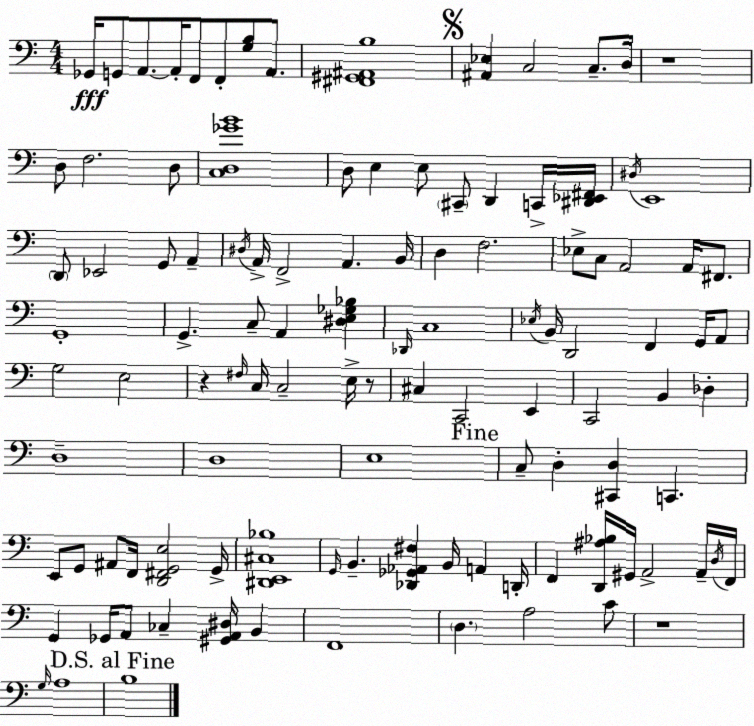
X:1
T:
M:4/4
L:1/8
K:C clef=bass
!fff!_G,,/2 =G,, A,,3/2- .A,,/2 F,, .F,, [=G,B,] A,,3/2 | [^F,,^G,,^A,,B,]8 !segno!| [^A,,_E,]2 C,4 !tenuto!C,3/2 D,/2 | z8 |
D, F,6 D, | [C,D,_GB]8 | D, E,2 E, !tenuto!^C,, D,,2 !accent!=C,,/2 [^D,,_E,,^F,,]/2 | {/^D,/2} E,,8 |
D,, _E,,4 G,, !tenuto!A,,2 | {/^D,/2} !accent!A,,/2 !accent!F,,4 A,,3 B,,/2 | D,2 F,6 | !accent!_E, C, A,,4 A,,/2 ^F,,3/2 |
.G,,8 | !accent!G,,3 !tenuto!C, A,,2 [^D,E,_G,_B,]2 | {_D,,/2} C,8 | {/_E,/2} B,,/2 D,,4 F,,2 G,,/2 A,, |
G,4 E,4 | z2 {^F,/2} C,/2 !tenuto!C,4 !accent!E,/2 z | ^C,2 =C,,4 E,,2 | C,,4 B,,2 ._D,2 |
!tenuto!D,8 | D,8 | E,8 "^Fine"| !tenuto!C, .D,2 [^C,,D,]2 =C,,3 |
E,, G,, ^A,, F,,/2 [D,,^F,,G,,E,]4 !accent!G,,/2 | [^D,,E,,^C,_B,]8 | {G,,/2} !tenuto!B,,3 [_D,,_G,,_A,,^F,]2 B,,/2 =A,,2 .=D,,/2 | F,,2 [D,,^A,_B,]/2 ^G,,/2 !accent!=A,,4 !tenuto!=A,,/2 {/D,/2} F,,/2 |
G,,2 _G,,/2 A,, !tenuto!_C,2 [^G,,A,,^D,]/2 B,,2 | F,,8 | D,3 A,4 C | z8 |
{G,/2} A,8 | B,8 "^D.S. al Fine"|]